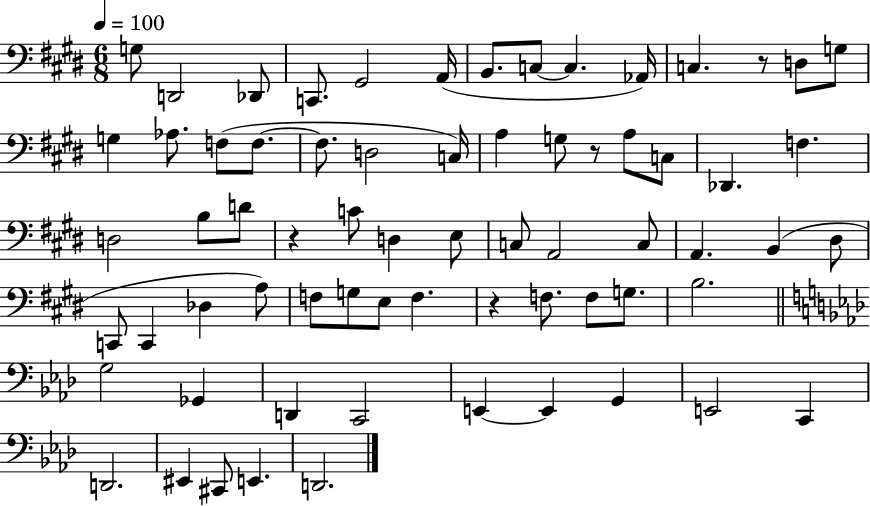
{
  \clef bass
  \numericTimeSignature
  \time 6/8
  \key e \major
  \tempo 4 = 100
  g8 d,2 des,8 | c,8. gis,2 a,16( | b,8. c8~ c4. aes,16) | c4. r8 d8 g8 | \break g4 aes8. f8( f8.~ | f8. d2 c16) | a4 g8 r8 a8 c8 | des,4. f4. | \break d2 b8 d'8 | r4 c'8 d4 e8 | c8 a,2 c8 | a,4. b,4( dis8 | \break c,8 c,4 des4 a8) | f8 g8 e8 f4. | r4 f8. f8 g8. | b2. | \break \bar "||" \break \key f \minor g2 ges,4 | d,4 c,2 | e,4~ e,4 g,4 | e,2 c,4 | \break d,2. | eis,4 cis,8 e,4. | d,2. | \bar "|."
}